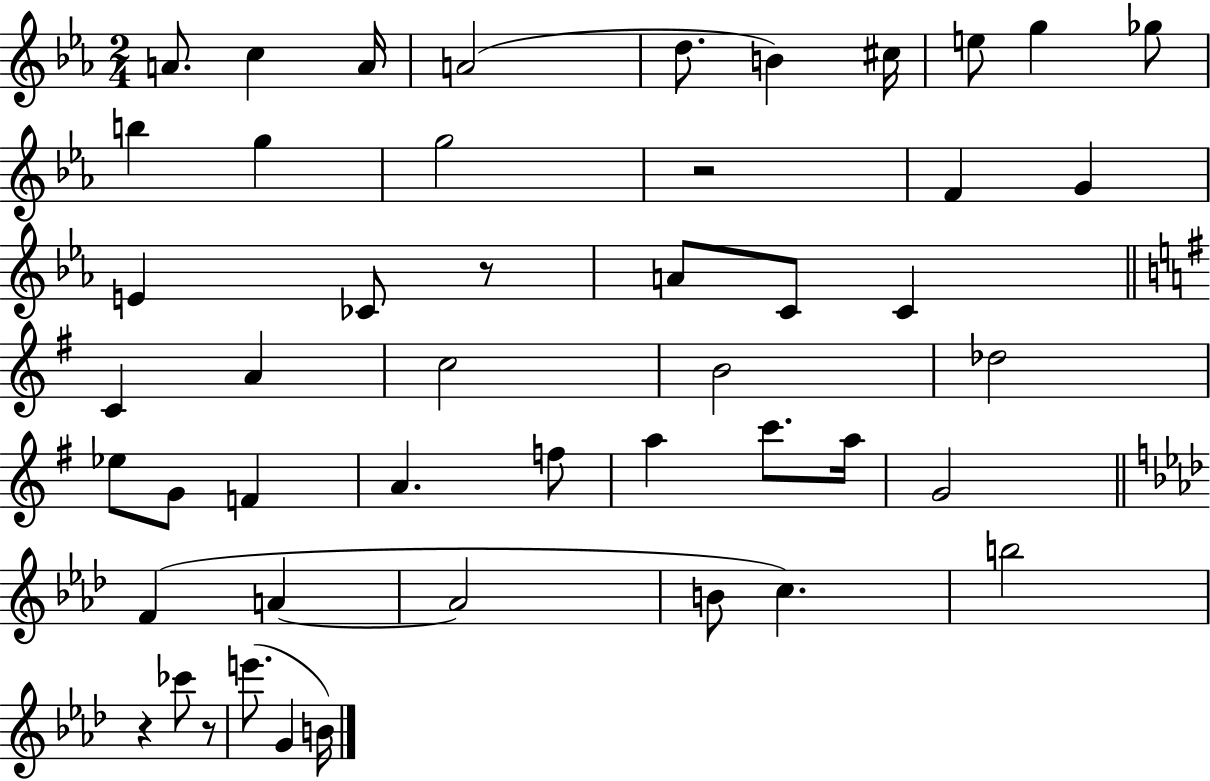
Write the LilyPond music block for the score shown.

{
  \clef treble
  \numericTimeSignature
  \time 2/4
  \key ees \major
  a'8. c''4 a'16 | a'2( | d''8. b'4) cis''16 | e''8 g''4 ges''8 | \break b''4 g''4 | g''2 | r2 | f'4 g'4 | \break e'4 ces'8 r8 | a'8 c'8 c'4 | \bar "||" \break \key g \major c'4 a'4 | c''2 | b'2 | des''2 | \break ees''8 g'8 f'4 | a'4. f''8 | a''4 c'''8. a''16 | g'2 | \break \bar "||" \break \key f \minor f'4( a'4~ | a'2 | b'8 c''4.) | b''2 | \break r4 ces'''8 r8 | e'''8.( g'4 b'16) | \bar "|."
}